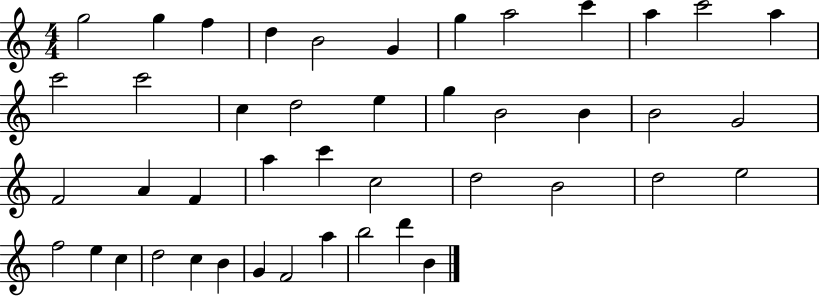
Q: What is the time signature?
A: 4/4